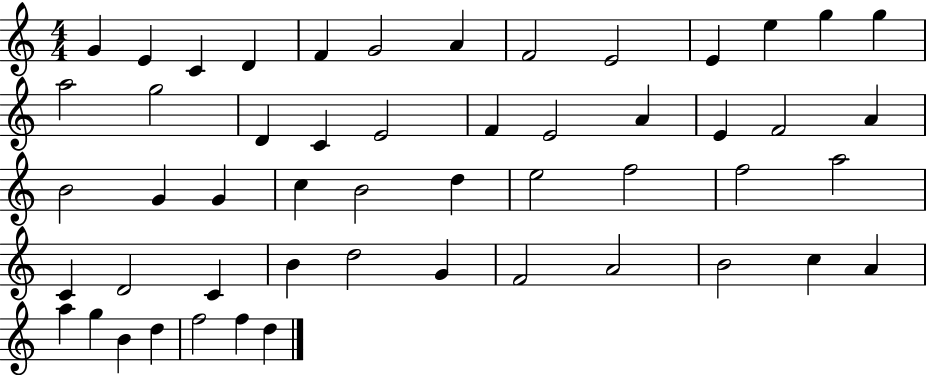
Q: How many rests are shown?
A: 0